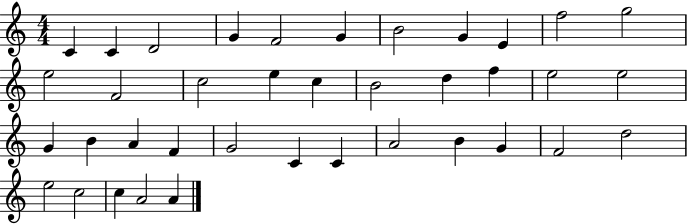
C4/q C4/q D4/h G4/q F4/h G4/q B4/h G4/q E4/q F5/h G5/h E5/h F4/h C5/h E5/q C5/q B4/h D5/q F5/q E5/h E5/h G4/q B4/q A4/q F4/q G4/h C4/q C4/q A4/h B4/q G4/q F4/h D5/h E5/h C5/h C5/q A4/h A4/q